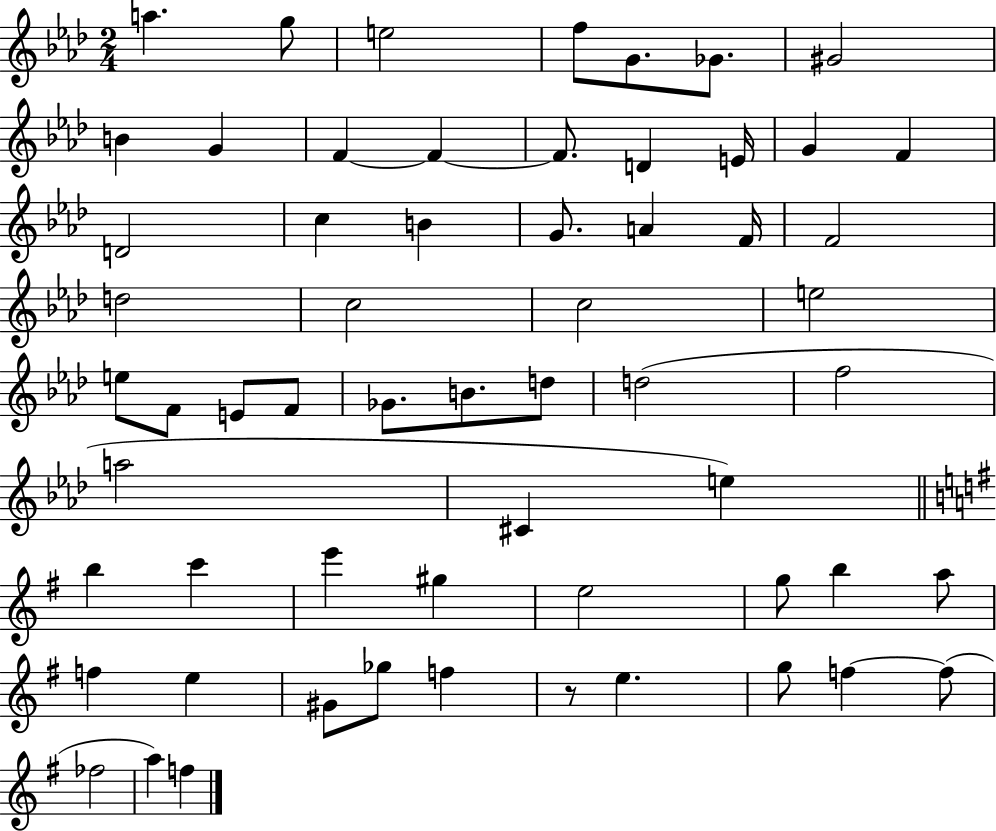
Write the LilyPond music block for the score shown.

{
  \clef treble
  \numericTimeSignature
  \time 2/4
  \key aes \major
  a''4. g''8 | e''2 | f''8 g'8. ges'8. | gis'2 | \break b'4 g'4 | f'4~ f'4~ | f'8. d'4 e'16 | g'4 f'4 | \break d'2 | c''4 b'4 | g'8. a'4 f'16 | f'2 | \break d''2 | c''2 | c''2 | e''2 | \break e''8 f'8 e'8 f'8 | ges'8. b'8. d''8 | d''2( | f''2 | \break a''2 | cis'4 e''4) | \bar "||" \break \key e \minor b''4 c'''4 | e'''4 gis''4 | e''2 | g''8 b''4 a''8 | \break f''4 e''4 | gis'8 ges''8 f''4 | r8 e''4. | g''8 f''4~ f''8( | \break fes''2 | a''4) f''4 | \bar "|."
}